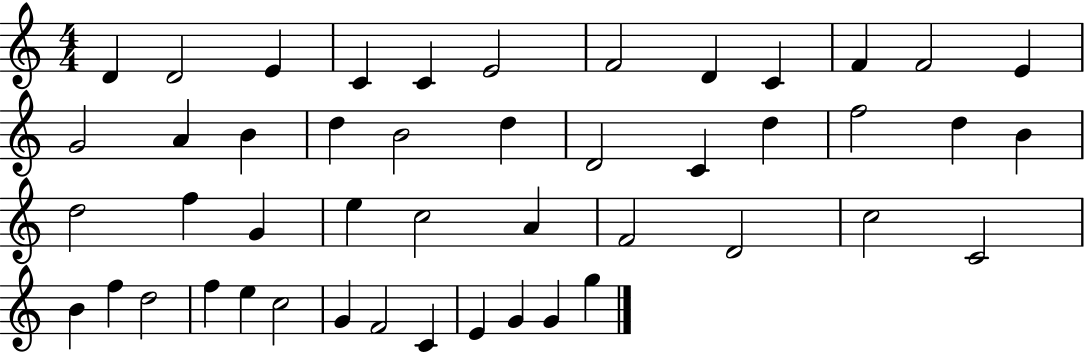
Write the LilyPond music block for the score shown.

{
  \clef treble
  \numericTimeSignature
  \time 4/4
  \key c \major
  d'4 d'2 e'4 | c'4 c'4 e'2 | f'2 d'4 c'4 | f'4 f'2 e'4 | \break g'2 a'4 b'4 | d''4 b'2 d''4 | d'2 c'4 d''4 | f''2 d''4 b'4 | \break d''2 f''4 g'4 | e''4 c''2 a'4 | f'2 d'2 | c''2 c'2 | \break b'4 f''4 d''2 | f''4 e''4 c''2 | g'4 f'2 c'4 | e'4 g'4 g'4 g''4 | \break \bar "|."
}